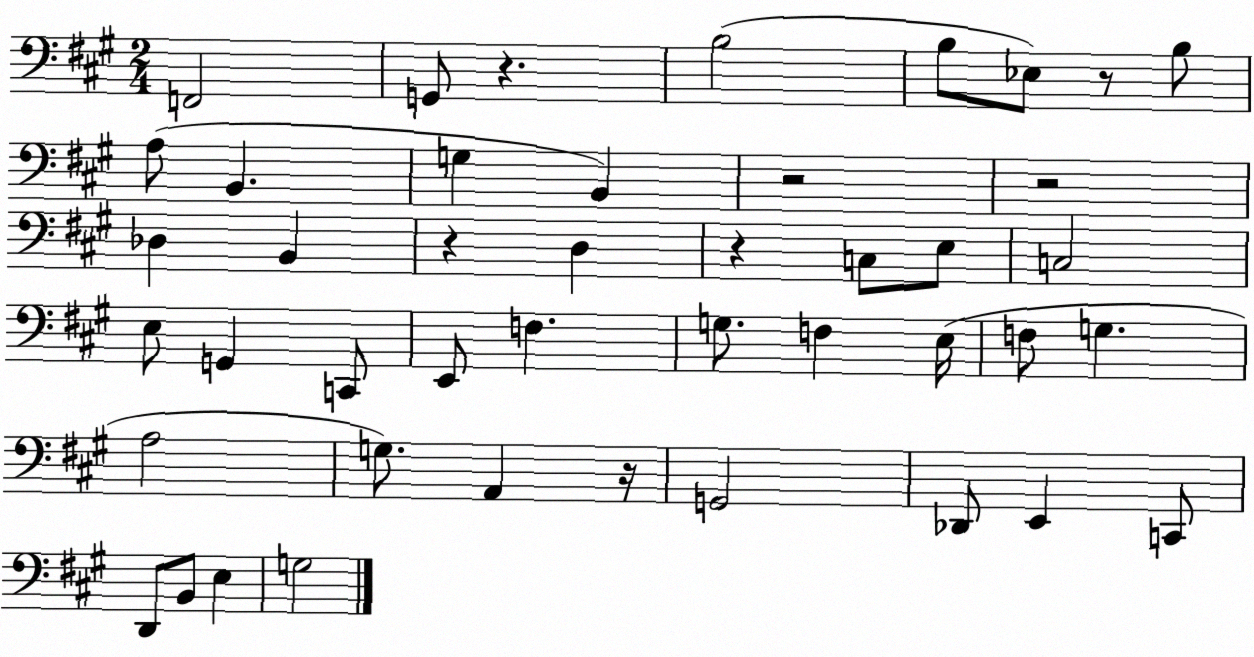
X:1
T:
M:2/4
L:1/8
K:A clef=bass
=F,,4 | =G,, z3 | (B,4 | B, _E,) z B, |
(A, B,,3 | =G,2 B,,2) | z4 | z4 |
_D,2 B,,2 | z2 D,2 | z2 =C, E, | =C,4 |
E, =G,,2 =C,, | E,, =F,3 | =G,3/2 =F,2 (E,/2 | =F, =G,3 |
A,4 | =G,3/2) A,,2 z/2 | =G,,4 | _D,, E,,2 =C,, |
D,, B,, E,2 | =G,4 |]